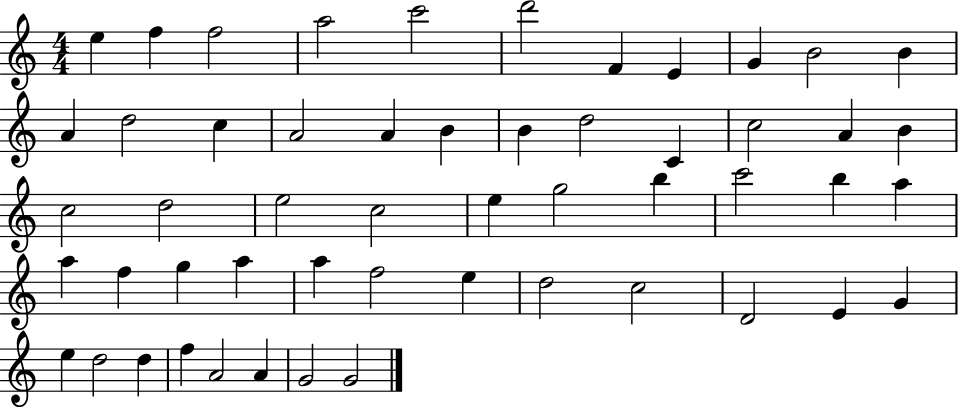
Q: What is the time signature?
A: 4/4